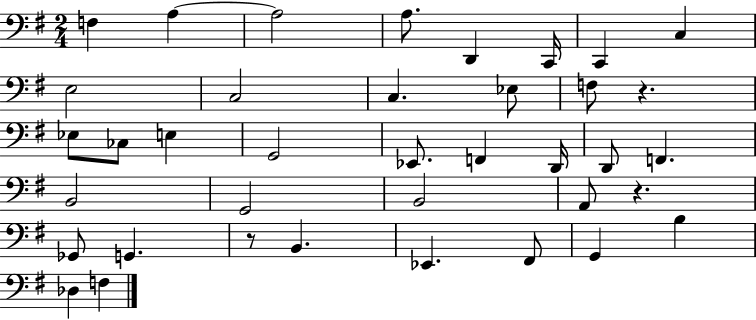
{
  \clef bass
  \numericTimeSignature
  \time 2/4
  \key g \major
  f4 a4~ | a2 | a8. d,4 c,16 | c,4 c4 | \break e2 | c2 | c4. ees8 | f8 r4. | \break ees8 ces8 e4 | g,2 | ees,8. f,4 d,16 | d,8 f,4. | \break b,2 | g,2 | b,2 | a,8 r4. | \break ges,8 g,4. | r8 b,4. | ees,4. fis,8 | g,4 b4 | \break des4 f4 | \bar "|."
}